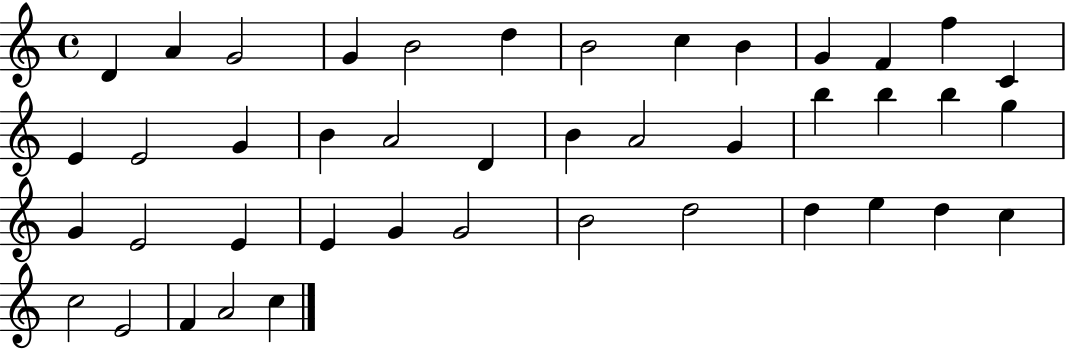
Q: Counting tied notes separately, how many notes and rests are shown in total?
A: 43